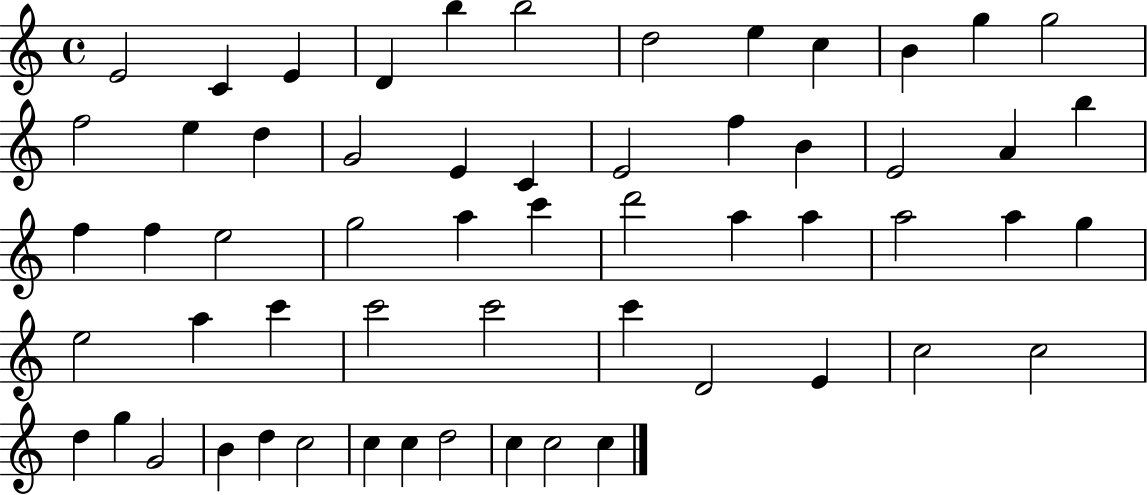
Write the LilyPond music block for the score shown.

{
  \clef treble
  \time 4/4
  \defaultTimeSignature
  \key c \major
  e'2 c'4 e'4 | d'4 b''4 b''2 | d''2 e''4 c''4 | b'4 g''4 g''2 | \break f''2 e''4 d''4 | g'2 e'4 c'4 | e'2 f''4 b'4 | e'2 a'4 b''4 | \break f''4 f''4 e''2 | g''2 a''4 c'''4 | d'''2 a''4 a''4 | a''2 a''4 g''4 | \break e''2 a''4 c'''4 | c'''2 c'''2 | c'''4 d'2 e'4 | c''2 c''2 | \break d''4 g''4 g'2 | b'4 d''4 c''2 | c''4 c''4 d''2 | c''4 c''2 c''4 | \break \bar "|."
}